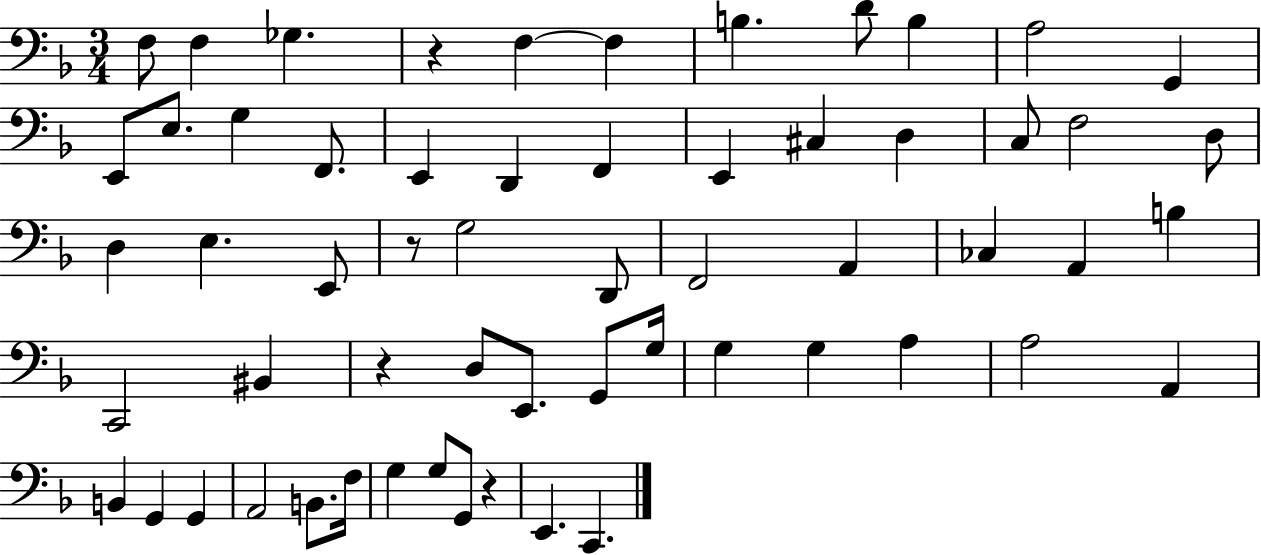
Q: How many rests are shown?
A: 4